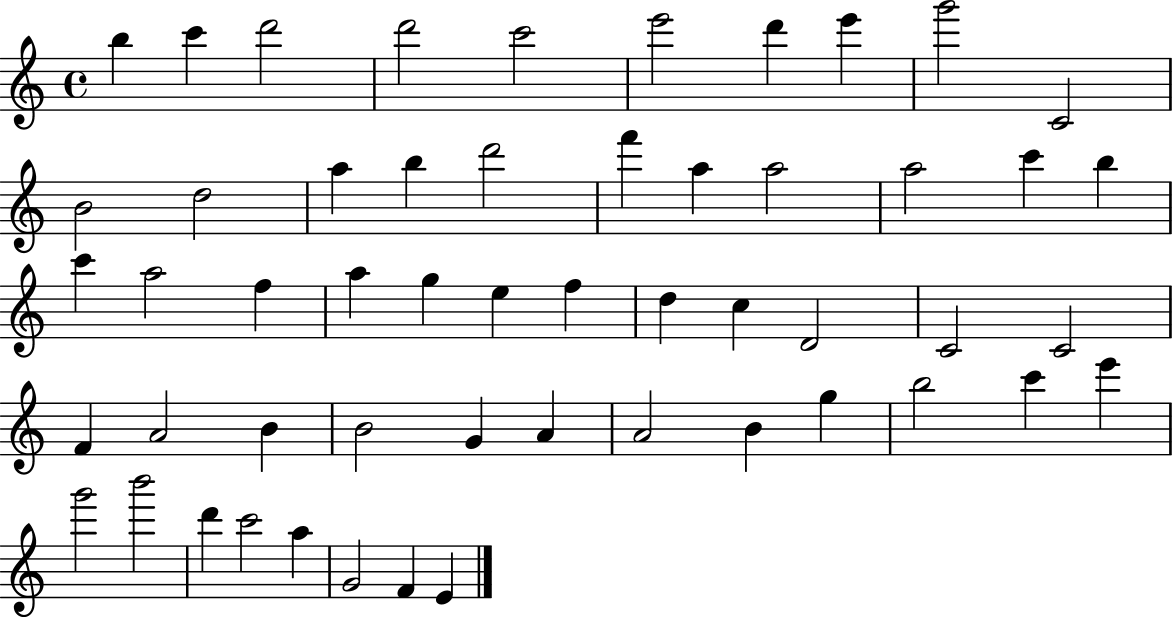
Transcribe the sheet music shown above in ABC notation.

X:1
T:
M:C
L:1/8
K:C
b2 c'2 d'4 | d'4 c'4 | e'4 d'2 e'2 | g'4 C4 |
B4 d4 | a2 b2 d'4 | f'2 a2 a4 | a4 c'2 b2 |
c'2 a4 f2 | a2 g2 e2 f2 | d2 c2 D4 | C4 C4 |
F2 A4 B2 | B4 G2 A2 | A4 B2 g2 | b4 c'2 e'2 |
g'4 b'4 | d'2 c'4 a2 | G4 F2 E2 |]